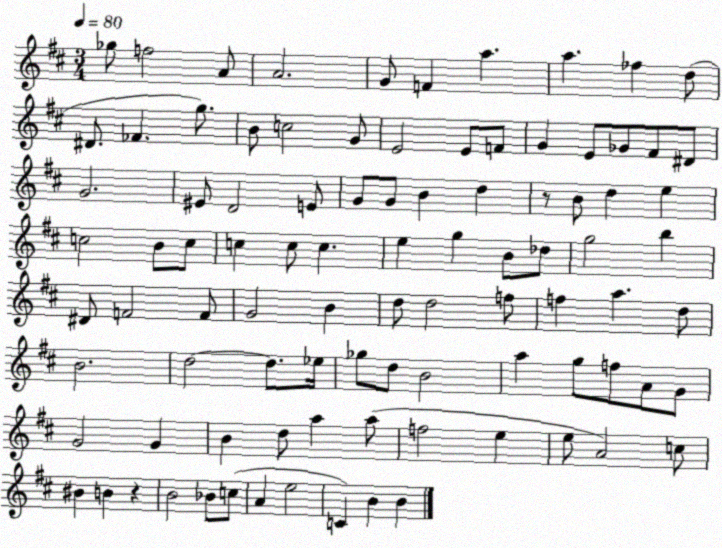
X:1
T:
M:3/4
L:1/8
Q:1/4=80
K:D
_g =f4 A | A6 | G =F2 a3 | a3 _f2 (d |
^D3/2 _F3 g3/2) | B =c4 G | E4 E =F | G2 E _G F ^D |
G6 | ^E D4 =E | G G B2 d2 | z B d2 e2 |
=c4 B =c | =c2 =c =c3 | e2 g2 B _d | g4 b2 |
^D =F4 =F | G4 B2 | d d4 =f | =f2 a3 d |
B6 | d4- d3/2 _e/2 | _g d B4 | a2 g =f A G |
G4 G2 | B2 d a2 (a | =f4 e2 | e A4) =c |
^B2 =B2 z2 | B4 _B (=c | A2 e4 | =C2) B2 B2 |]